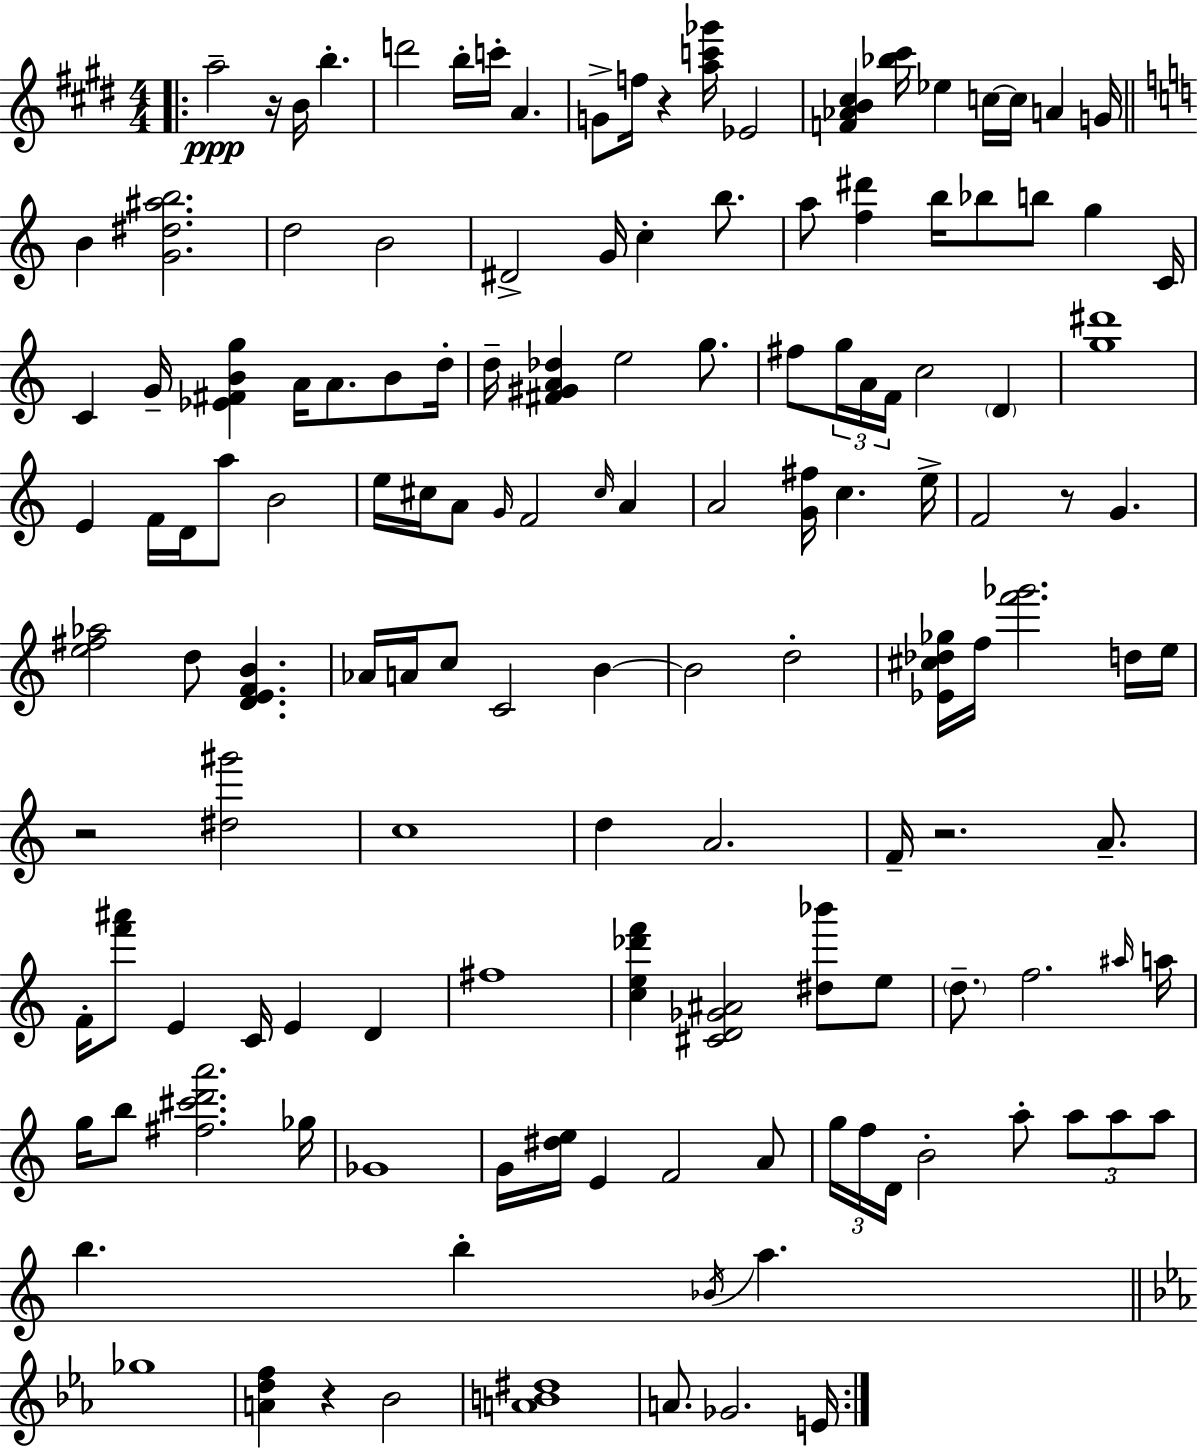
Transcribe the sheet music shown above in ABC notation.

X:1
T:
M:4/4
L:1/8
K:E
|: !ppp!!tenuto!a4 z/2 B/2 .b3 | =d'4 .b/2 .=c'/2 A3 | !accent!=G =f/2 z2 [a=c'_g']/2 _E4 | [=F_ABc]2 [_bc']/2 _e2 =c/2- =c/2 =A2 =G/2 ||
K:Am
B2 [G^d^ab]6 | d4 B4 | !accent!^D4 G/2 .c2 b3/2 | a [f^d']2 b/2 _b =b g2 C/2 |
C2 !tenuto!G/2 [_E^FBg]2 A/2 A3/2 B .d/2 | !tenuto!d/2 [^F^GA_d]2 e4 =g3/2 | ^f (3g/2 A/2 =F/2 c4 D2 | [g^d']8 |
E2 F/2 D/2 a B4 | e/2 ^c/2 A {G/2} F4 {^c/2} A2 | A4 [G^f]/2 c3 !accent!e/2 | F4 z G3 |
[e^f_a]4 d [DE=FB]3 | _A/2 =A/2 c C4 B2- | B4 .d4 | [_E^c_d_g]/2 f/2 [f'_g']6 =d/2 =e/2 |
z4 [^d^g']4 | c8 | d2 A6 | !tenuto!F/2 z6 !tenuto!A3/2 |
.F/2 [f'^a'] E2 C/2 E2 D2 | ^f8 | [ce_d'f']2 [^C=D_G^A]4 [^d_b'] e | !tenuto!d3/2 f6 {^a/2} =a/2 |
g/2 b [^f^c'd'a']6 _g/2 | _G8 | G/2 [^de]/2 E2 F4 A | (3g/2 f/2 D/2 .B4 .a (3a a a |
b3 .b2 {/_B/2} a3 ||
K:Eb
_g8 | [=Adf]2 z2 B4 | [=A=B^d]8 | =A3/2 _G6 =E/2 :|